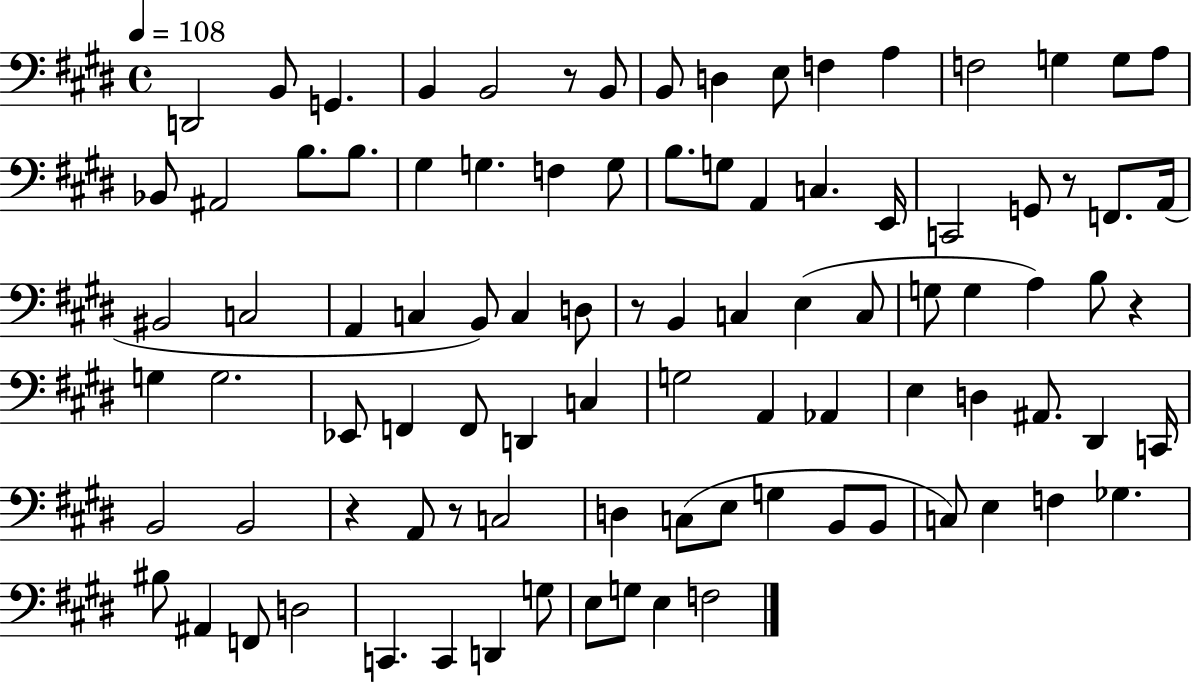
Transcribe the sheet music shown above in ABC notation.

X:1
T:
M:C
L:1/8
Q:1/4=108
K:E clef=bass
=D,,4 B,, =G,,3 | B,,2 B,,4 z B,, | B,, =D,2 E, =F,2 A,2 | =F,4 =G,2 =G, A, |
_B,, ^A,,4 =B,3/2 =B,3/2 | G,2 =G,3 =F,2 =G, | B,3/2 =G, A,,2 =C,3 E,,/2 | =C,,4 =G,, z =F,,3/2 (A,,/2 |
^B,,4 =C,4 | A,,2 =C,2 B,,) =C,2 =D, | z B,,2 =C,2 (E,2 =C, | =G, =G,2 A,2) B, z2 |
=G,2 =G,6 | _E,, =F,,2 =F,, =D,,2 =C,2 | =G,4 A,,2 _A,,2 | E,2 =D,2 ^A,,3/2 ^D,,2 =C,,/2 |
B,,4 B,,4 | z2 A,, z =C,4 | =D,2 (=C, E, =G,2 B,, B,, | =C,) E,2 =F,2 _G,3 |
^B, ^A,,2 =F,, =D,4 | =C,,3 =C,,2 =D,,2 =G, | E, =G, E,2 =F,4 |]